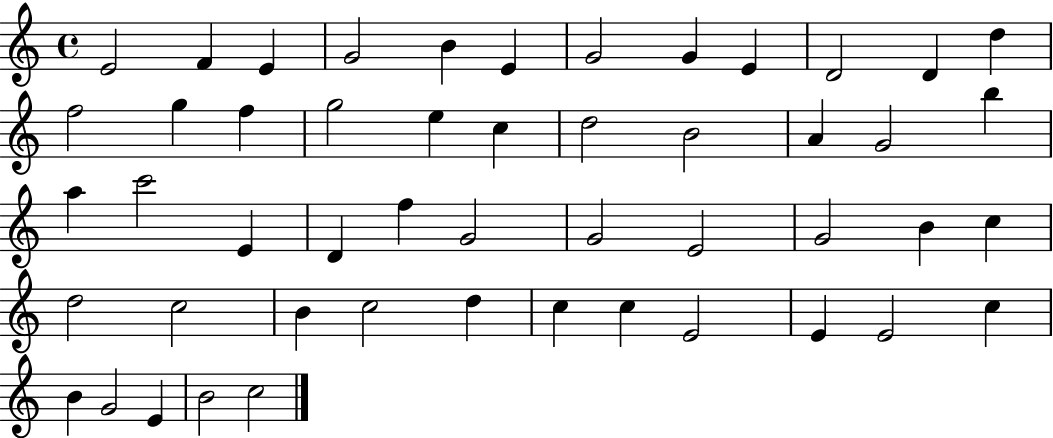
E4/h F4/q E4/q G4/h B4/q E4/q G4/h G4/q E4/q D4/h D4/q D5/q F5/h G5/q F5/q G5/h E5/q C5/q D5/h B4/h A4/q G4/h B5/q A5/q C6/h E4/q D4/q F5/q G4/h G4/h E4/h G4/h B4/q C5/q D5/h C5/h B4/q C5/h D5/q C5/q C5/q E4/h E4/q E4/h C5/q B4/q G4/h E4/q B4/h C5/h